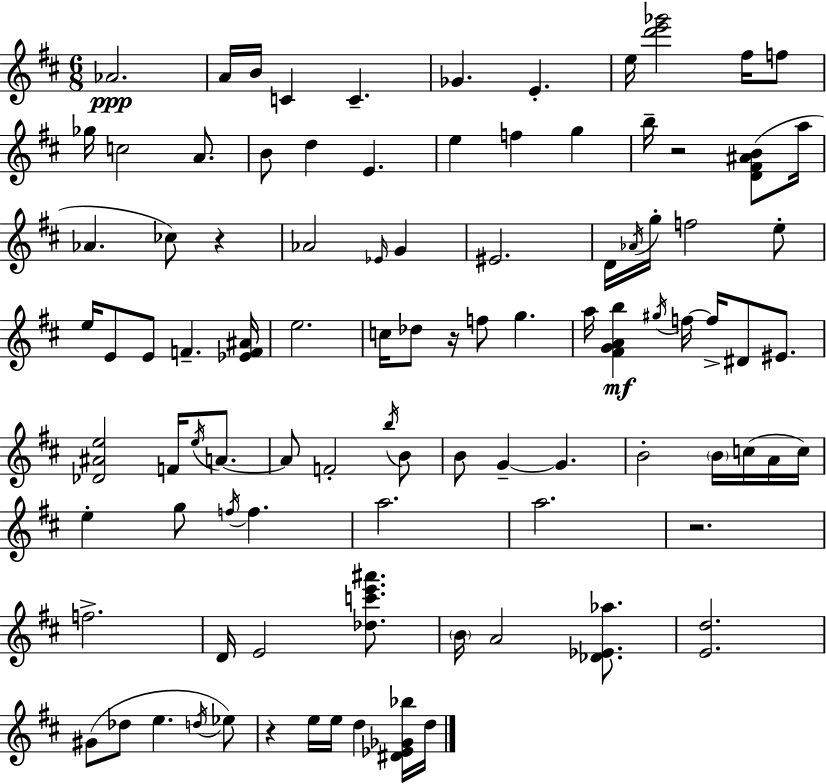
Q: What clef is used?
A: treble